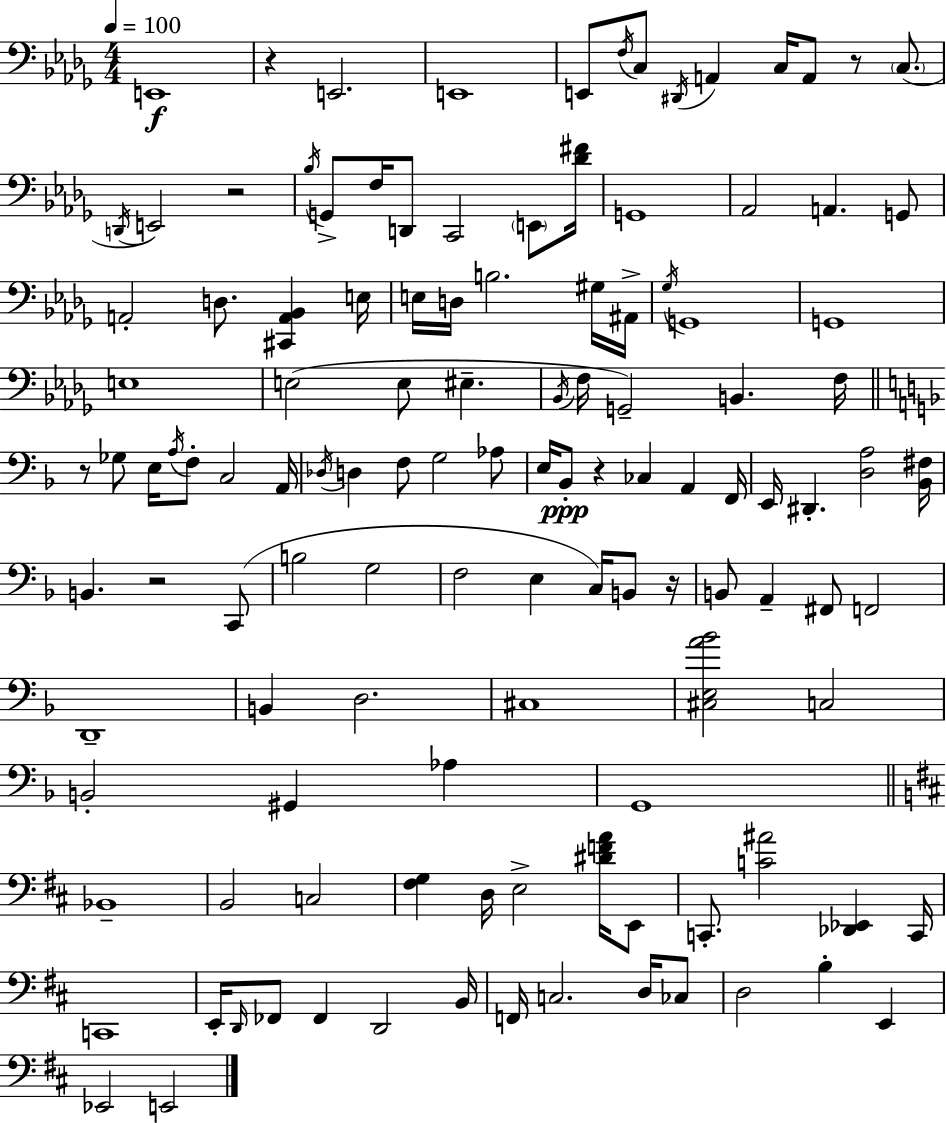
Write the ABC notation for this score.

X:1
T:
M:4/4
L:1/8
Q:1/4=100
K:Bbm clef=bass
!f!=E,,8 | z2 =E,,6 | =E,,8 | =E,, {/F,/2} C, {/^D,,/2} =A,,2 C,/2 =A,, z (C,3/2 |
{/=D,,/2} =E,,4) z4 | {/B,/2} !accent!=G,, F,/2 =D,, C,,4 =E,, [_D^F]/2 | =G,,8 | A,,4 =A,,3 =G,, |
.=A,,4 =D,3/2 [^C,,=A,,B,,]2 =E,/2 | =E,/2 =D,/2 =B,6 ^G,/2 !accent!^A,,/2 | {/G,/2} =G,,8 | =G,,8 |
=E,8 | (=E,4 =E, !tenuto!^E,3 | {/B,,/2} F,/2 !tenuto!=G,,4) =B,,3 F,/2 ||
K:F clef=bass
z _G, E,/2 {/A,/2} .F, C,4 A,,/2 | {/_D,/2} =D,2 F, G,4 _A, | E,/2 !ppp!.B,, z2 _C,2 A,,2 F,,/2 | E,,/2 .^D,,3 [=D,A,]4 [B,,^F,]/2 |
=B,,3 z4 (C,, | =B,4 G,4 | F,4 E,2 C,/2) =B,, z/2 | =B,, !tenuto!A,,2 ^F,, =F,,4 |
!tenuto!D,,8 | =B,,2 D,6 | ^C,8 | [^C,E,AB]4 =C,4 |
.=B,,4 ^G,,2 _A,2 | G,,8 ||
K:D clef=bass
!tenuto!_B,,8 | B,,4 =C,4 | [F,G,]2 D,/2 !accent!E,4 [^D=FA]/2 E,, | .=C,,3/2 [=C^A]4 [_D,,_E,,]2 =C,,/2 |
=C,,8 | .E,,/2 {D,,/2} _F,, _F,,2 D,,4 B,,/2 | =F,,/2 =C,6 D,/2 _C, | D,4 .B,2 E,,2 |
_E,,4 =E,,4 |]